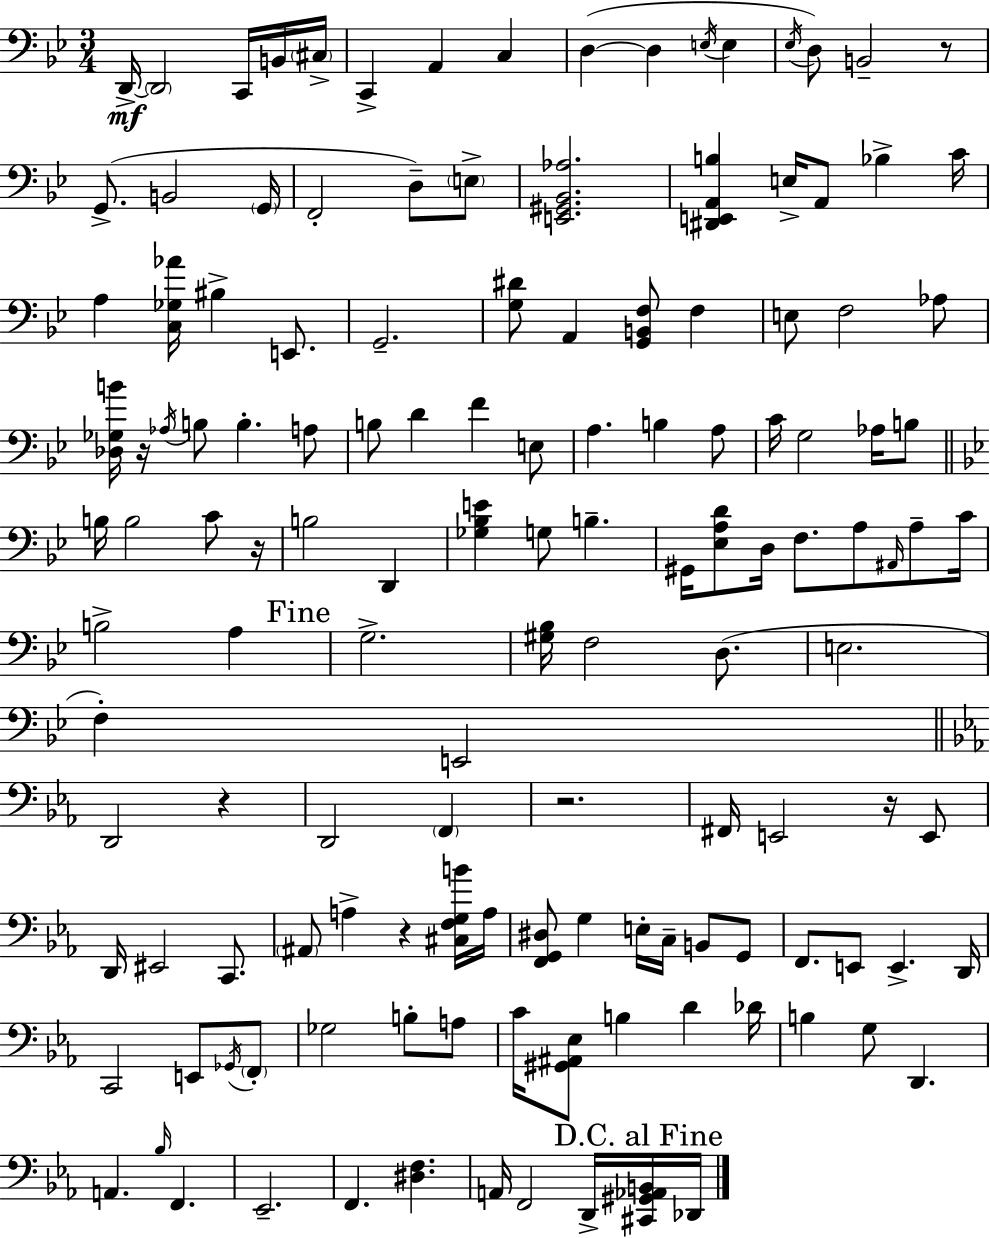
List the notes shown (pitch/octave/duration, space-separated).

D2/s D2/h C2/s B2/s C#3/s C2/q A2/q C3/q D3/q D3/q {E3/s} E3/q {Eb3/s} D3/e B2/h R/e G2/e. B2/h G2/s F2/h D3/e E3/e [E2,G#2,Bb2,Ab3]/h. [D#2,E2,A2,B3]/q E3/s A2/e Bb3/q C4/s A3/q [C3,Gb3,Ab4]/s B#3/q E2/e. G2/h. [G3,D#4]/e A2/q [G2,B2,F3]/e F3/q E3/e F3/h Ab3/e [Db3,Gb3,B4]/s R/s {Ab3/s} B3/e B3/q. A3/e B3/e D4/q F4/q E3/e A3/q. B3/q A3/e C4/s G3/h Ab3/s B3/e B3/s B3/h C4/e R/s B3/h D2/q [Gb3,Bb3,E4]/q G3/e B3/q. G#2/s [Eb3,A3,D4]/e D3/s F3/e. A3/e {A#2/s} A3/e C4/s B3/h A3/q G3/h. [G#3,Bb3]/s F3/h D3/e. E3/h. F3/q E2/h D2/h R/q D2/h F2/q R/h. F#2/s E2/h R/s E2/e D2/s E#2/h C2/e. A#2/e A3/q R/q [C#3,F3,G3,B4]/s A3/s [F2,G2,D#3]/e G3/q E3/s C3/s B2/e G2/e F2/e. E2/e E2/q. D2/s C2/h E2/e {Gb2/s} F2/e Gb3/h B3/e A3/e C4/s [G#2,A#2,Eb3]/e B3/q D4/q Db4/s B3/q G3/e D2/q. A2/q. {Bb3/s} F2/q. Eb2/h. F2/q. [D#3,F3]/q. A2/s F2/h D2/s [C#2,G#2,Ab2,B2]/s Db2/s